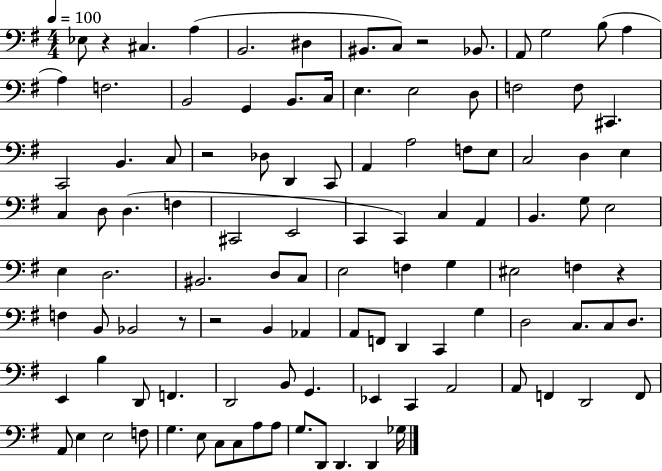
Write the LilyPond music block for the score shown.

{
  \clef bass
  \numericTimeSignature
  \time 4/4
  \key g \major
  \tempo 4 = 100
  ees8 r4 cis4. a4( | b,2. dis4 | bis,8. c8) r2 bes,8. | a,8 g2 b8( a4 | \break a4) f2. | b,2 g,4 b,8. c16 | e4. e2 d8 | f2 f8 cis,4. | \break c,2 b,4. c8 | r2 des8 d,4 c,8 | a,4 a2 f8 e8 | c2 d4 e4 | \break c4 d8 d4.( f4 | cis,2 e,2 | c,4 c,4) c4 a,4 | b,4. g8 e2 | \break e4 d2. | bis,2. d8 c8 | e2 f4 g4 | eis2 f4 r4 | \break f4 b,8 bes,2 r8 | r2 b,4 aes,4 | a,8 f,8 d,4 c,4 g4 | d2 c8. c8 d8. | \break e,4 b4 d,8 f,4. | d,2 b,8 g,4. | ees,4 c,4 a,2 | a,8 f,4 d,2 f,8 | \break a,8 e4 e2 f8 | g4. e8 c8 c8 a8 a8 | g8. d,8 d,4. d,4 ges16 | \bar "|."
}